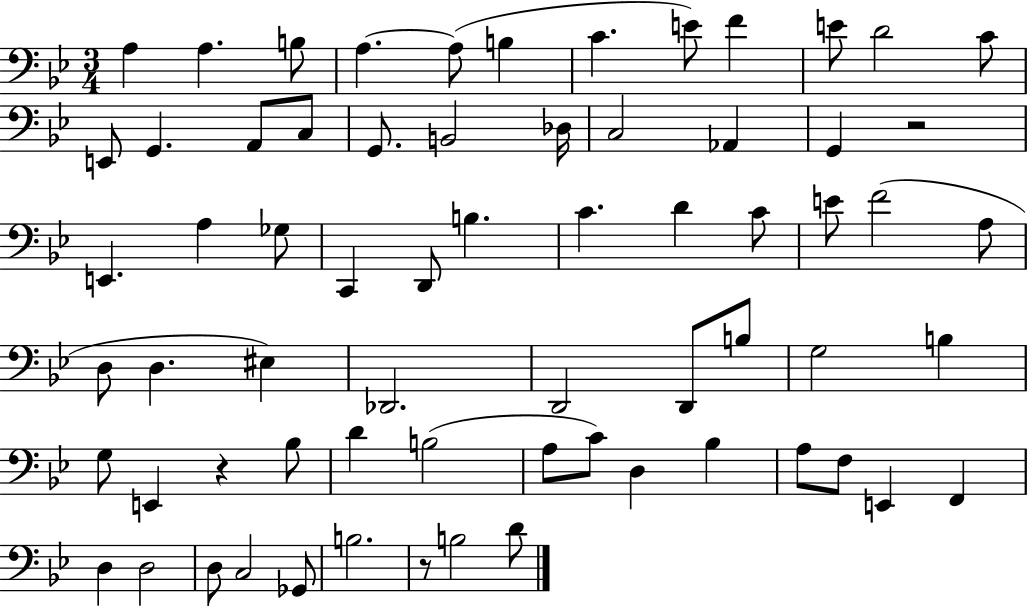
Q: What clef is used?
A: bass